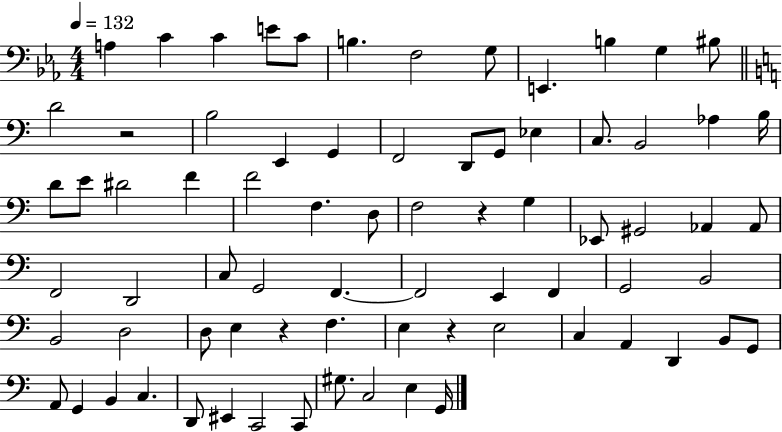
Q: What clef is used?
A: bass